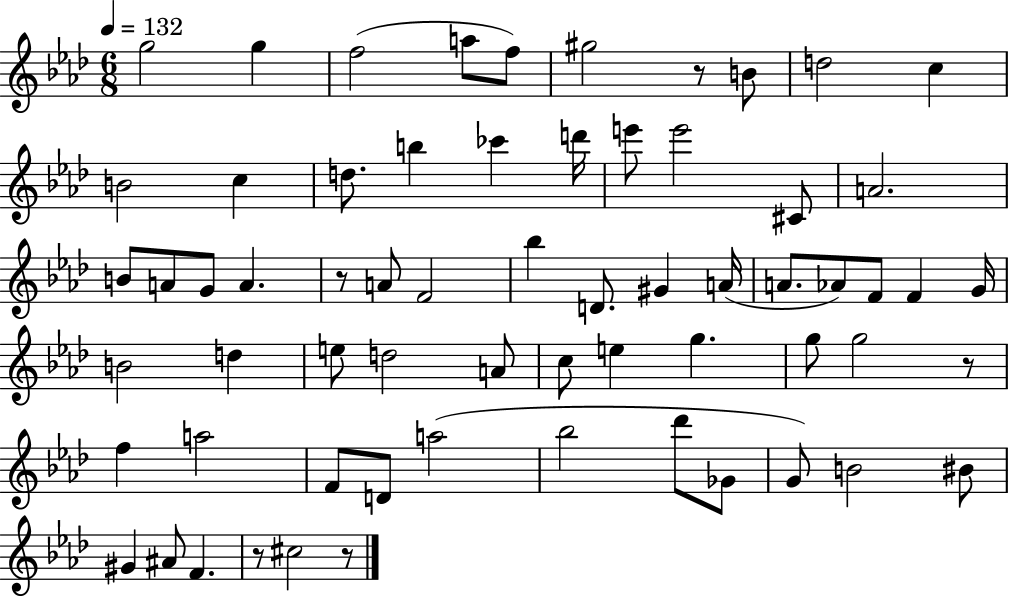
X:1
T:
M:6/8
L:1/8
Q:1/4=132
K:Ab
g4 g2 | (f4 =a f) | ^g4 z =B | =d4 c2 |
=B4 c2 | =d3/2 =b2 _c'2 =d'/2 | =e' =e'4 ^C | =A6 |
=B =A G =A3 | z =A F4 | b2 =D3/2 ^G2 (=A/2 | =A3/2 _A) F F2 G/2 |
=B4 =d2 | =e =d4 =A | c =e2 g3 | g g4 z |
f2 =a4 | F =D (=a4 | b4 d' _G | G) =B4 ^B |
^G2 ^A F3 | z ^c4 z |]